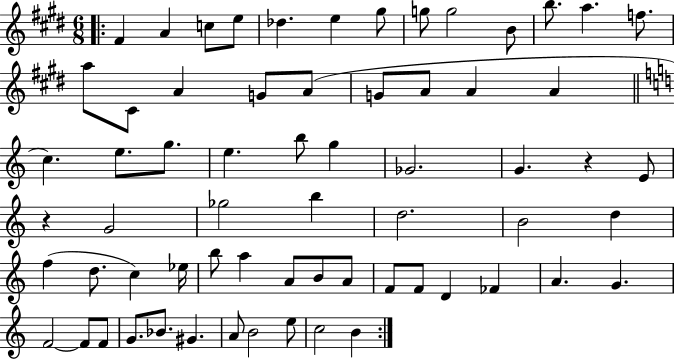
{
  \clef treble
  \numericTimeSignature
  \time 6/8
  \key e \major
  \repeat volta 2 { \bar ".|:" fis'4 a'4 c''8 e''8 | des''4. e''4 gis''8 | g''8 g''2 b'8 | b''8. a''4. f''8. | \break a''8 cis'8 a'4 g'8 a'8( | g'8 a'8 a'4 a'4 | \bar "||" \break \key c \major c''4.) e''8. g''8. | e''4. b''8 g''4 | ges'2. | g'4. r4 e'8 | \break r4 g'2 | ges''2 b''4 | d''2. | b'2 d''4 | \break f''4( d''8. c''4) ees''16 | b''8 a''4 a'8 b'8 a'8 | f'8 f'8 d'4 fes'4 | a'4. g'4. | \break f'2~ f'8 f'8 | g'8. bes'8. gis'4. | a'8 b'2 e''8 | c''2 b'4 | \break }
}